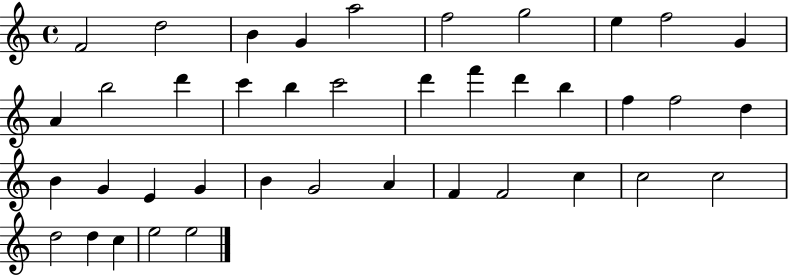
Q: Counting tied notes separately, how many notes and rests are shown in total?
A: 40